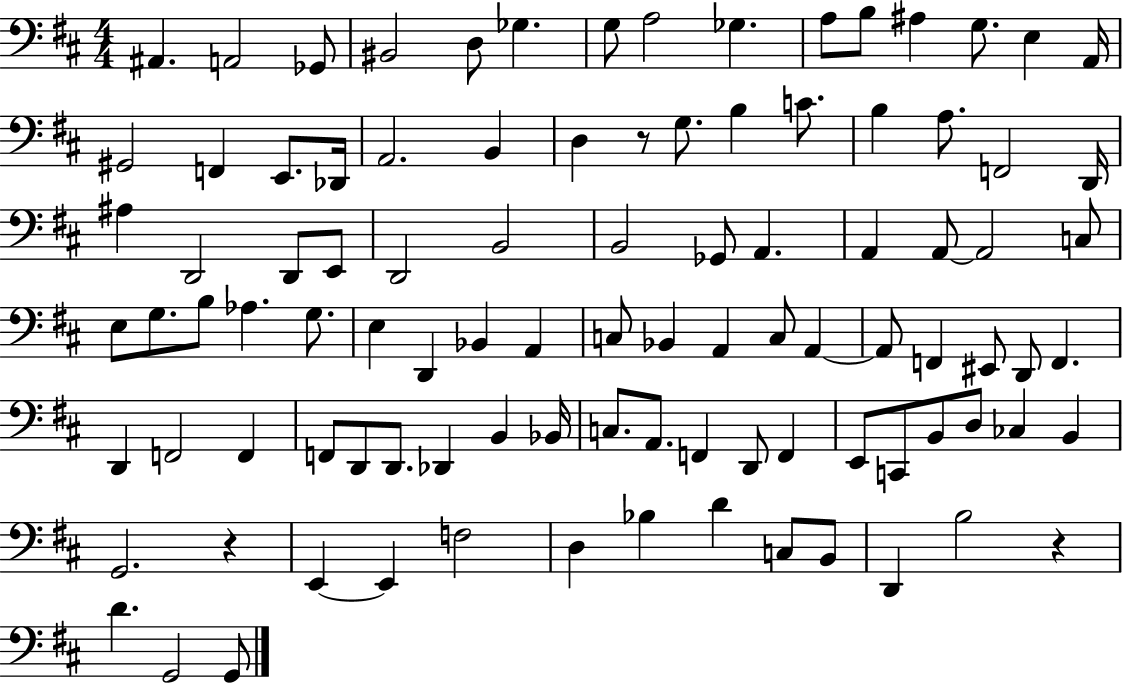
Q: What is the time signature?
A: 4/4